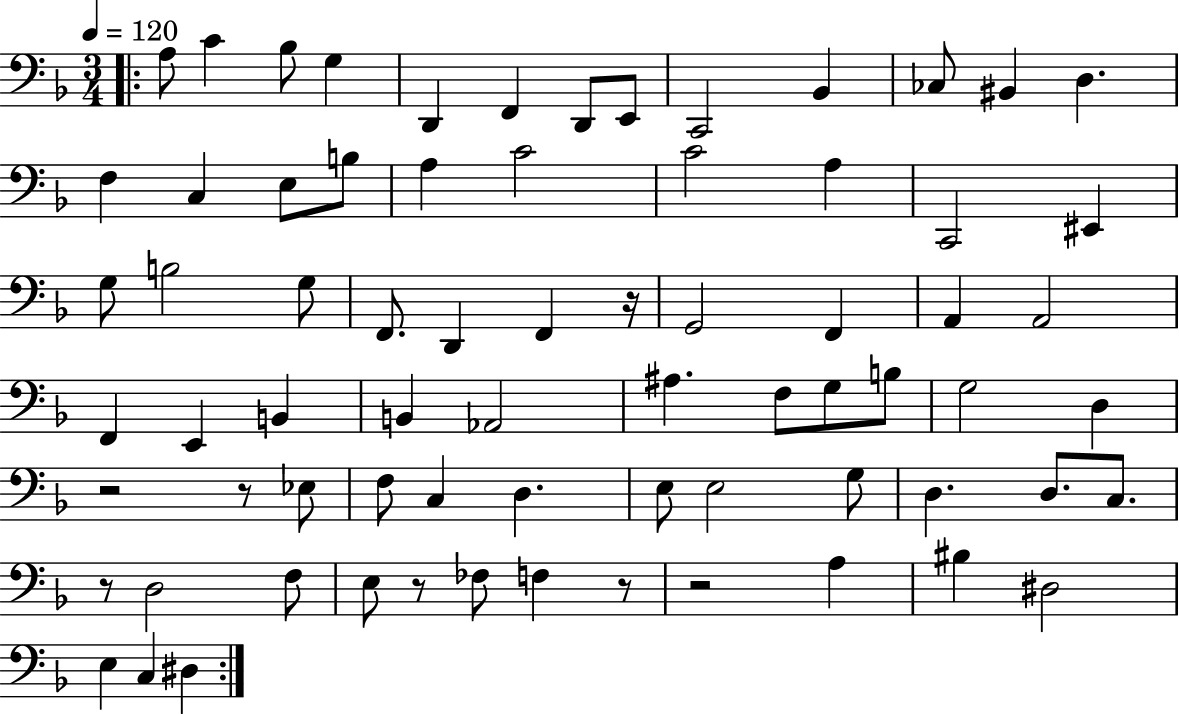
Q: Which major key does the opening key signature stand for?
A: F major